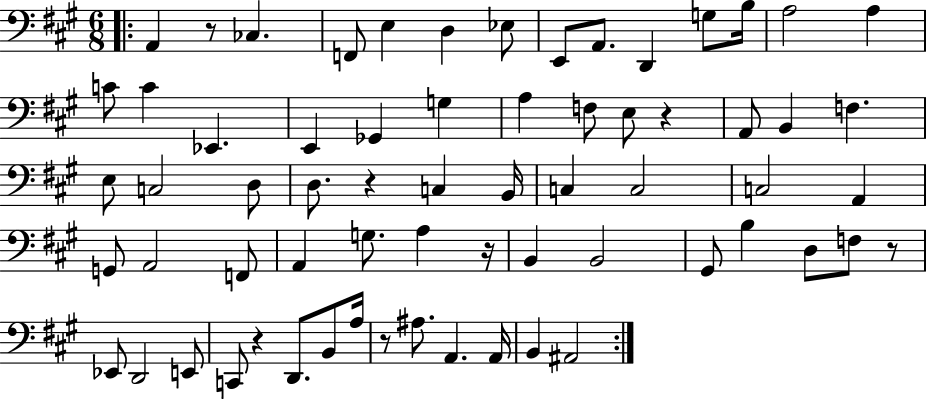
{
  \clef bass
  \numericTimeSignature
  \time 6/8
  \key a \major
  \repeat volta 2 { \bar ".|:" a,4 r8 ces4. | f,8 e4 d4 ees8 | e,8 a,8. d,4 g8 b16 | a2 a4 | \break c'8 c'4 ees,4. | e,4 ges,4 g4 | a4 f8 e8 r4 | a,8 b,4 f4. | \break e8 c2 d8 | d8. r4 c4 b,16 | c4 c2 | c2 a,4 | \break g,8 a,2 f,8 | a,4 g8. a4 r16 | b,4 b,2 | gis,8 b4 d8 f8 r8 | \break ees,8 d,2 e,8 | c,8 r4 d,8. b,8 a16 | r8 ais8. a,4. a,16 | b,4 ais,2 | \break }
}